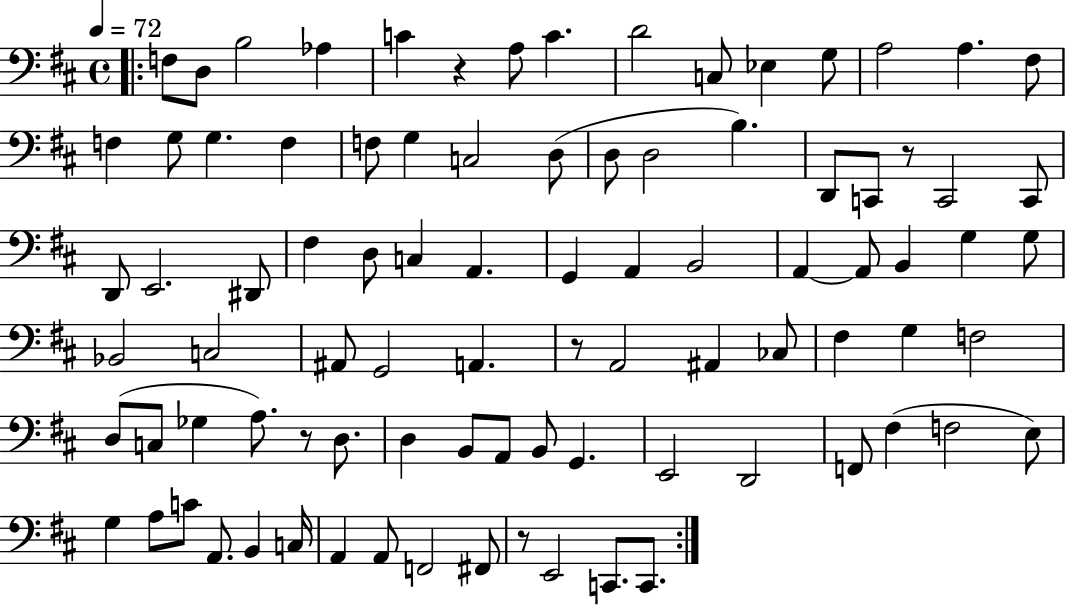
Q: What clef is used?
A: bass